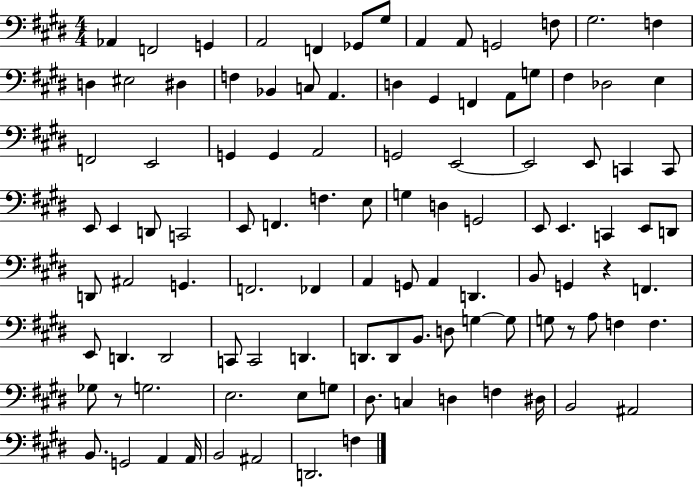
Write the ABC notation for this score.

X:1
T:
M:4/4
L:1/8
K:E clef=bass
_A,,2 =F,,4 =G,,2 | A,,4 =F,,2 _G,, ^G, | A,,2 A,, =G,,4 =F, | G,6 =F,2 |
=D,2 ^E,4 ^D,2 | =F,2 _B,,2 =C, A,,3 | =D,2 G,,2 =F,,2 A,, =G, | F,2 _D,4 E,2 |
=F,,4 E,,4 | =G,,2 =G,,2 A,,4 | =G,,4 E,,4- | E,,4 E,, =C,,2 =C,, |
E,, E,,2 =D,, =C,,4 | E,, =F,,3 =F,3 E, | =G,2 =D,2 =G,,4 | E,, E,,3 =C,,2 E,, =D,, |
=D,, ^A,,4 =G,,3 | =F,,6 _F,,2 | A,,2 =G,, A,,2 =D,,3 | B,, =G,,2 z2 =F,,3 |
E,, =D,,3 =D,,4 | =C,, =C,,4 =D,,3 | =D,,3/2 =D,, B,,3/2 =D, =G,2- =G, | =G, z A, =F,2 =F,3 |
_G, z =G,6 | E,6 E, =G, | D,3/2 =C,2 =D,2 =F,2 ^D,/2 | B,,4 ^A,,4 |
B,,3/2 =G,,4 A,,2 A,,/2 | B,,4 ^A,,4 | =D,,6 =F,2 |]